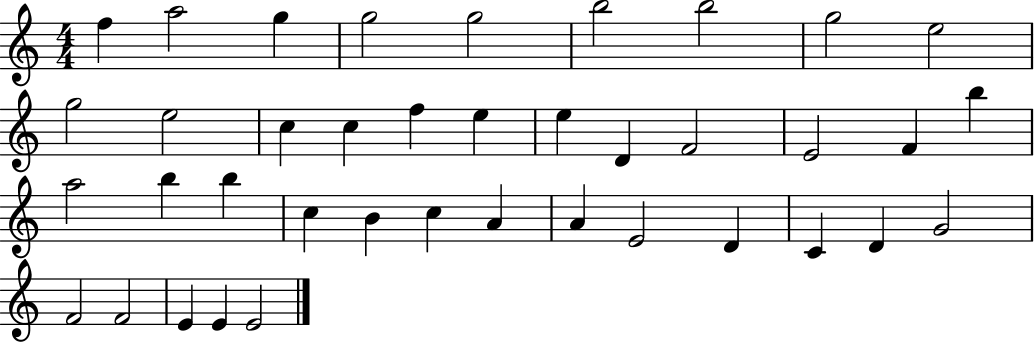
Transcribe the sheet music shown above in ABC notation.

X:1
T:
M:4/4
L:1/8
K:C
f2 a4 g2 | g4 g4 | b4 b4 | g4 e4 |
g4 e4 | c2 c2 f2 e2 | e2 D2 F4 | E4 F2 b2 |
a4 b2 b2 | c2 B2 c2 A2 | A2 E4 D2 | C2 D2 G4 |
F4 F4 | E2 E2 E4 |]